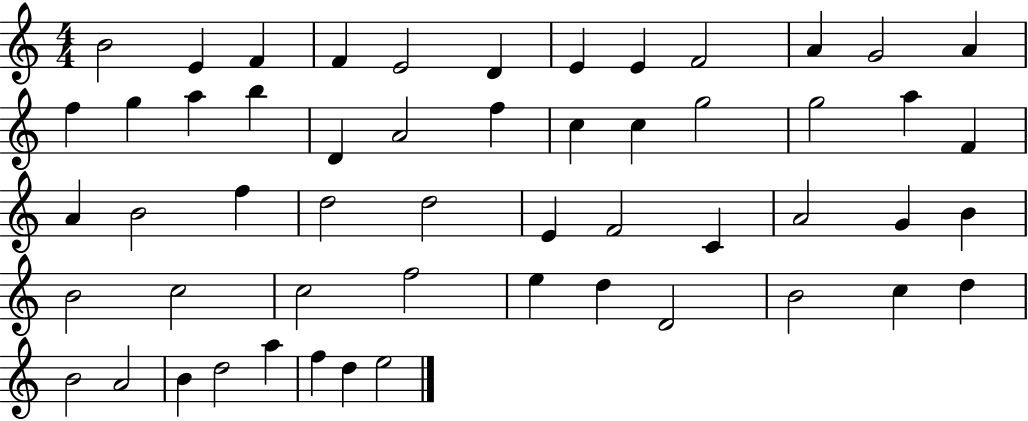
X:1
T:
M:4/4
L:1/8
K:C
B4 E2 F2 | F2 E4 D2 | E2 E2 F4 | A2 G4 A2 |
f2 g2 a2 b2 | D2 A4 f2 | c2 c2 g4 | g4 a2 F2 |
A2 B4 f2 | d4 d4 | E2 F4 C2 | A4 G2 B2 |
B4 c4 | c4 f4 | e2 d2 D4 | B4 c2 d2 |
B4 A4 | B2 d4 a2 | f2 d2 e4 |]